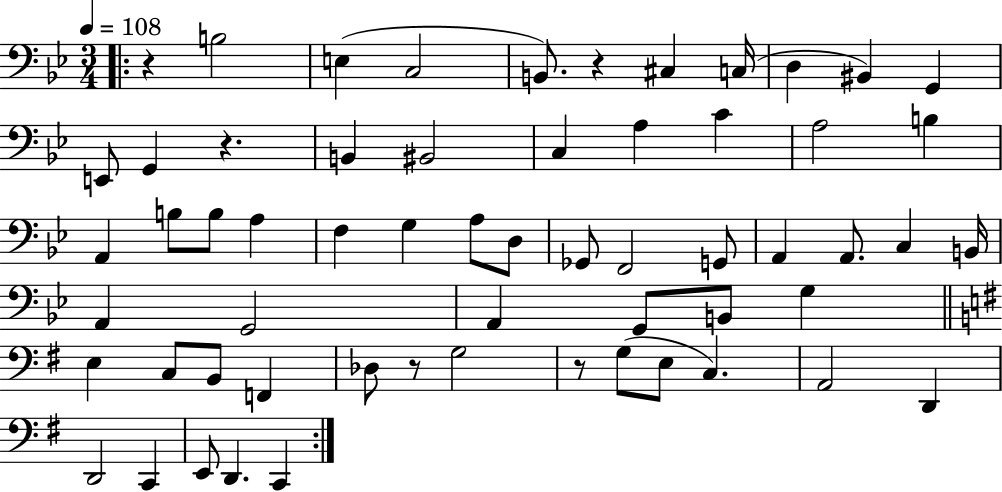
R/q B3/h E3/q C3/h B2/e. R/q C#3/q C3/s D3/q B#2/q G2/q E2/e G2/q R/q. B2/q B#2/h C3/q A3/q C4/q A3/h B3/q A2/q B3/e B3/e A3/q F3/q G3/q A3/e D3/e Gb2/e F2/h G2/e A2/q A2/e. C3/q B2/s A2/q G2/h A2/q G2/e B2/e G3/q E3/q C3/e B2/e F2/q Db3/e R/e G3/h R/e G3/e E3/e C3/q. A2/h D2/q D2/h C2/q E2/e D2/q. C2/q